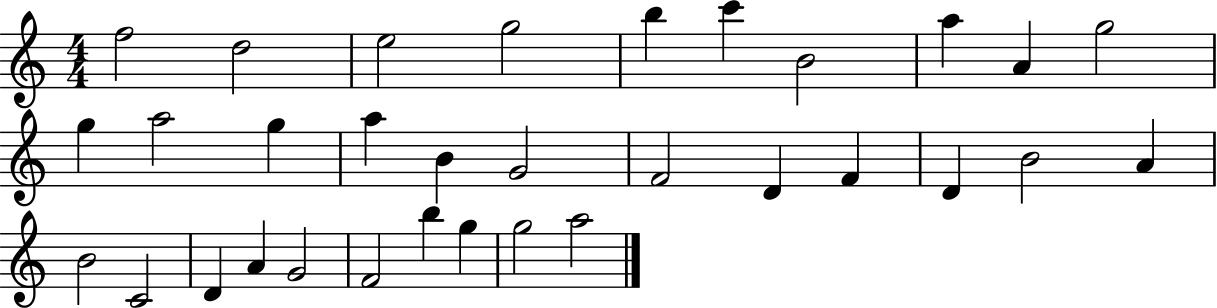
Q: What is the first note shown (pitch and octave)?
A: F5